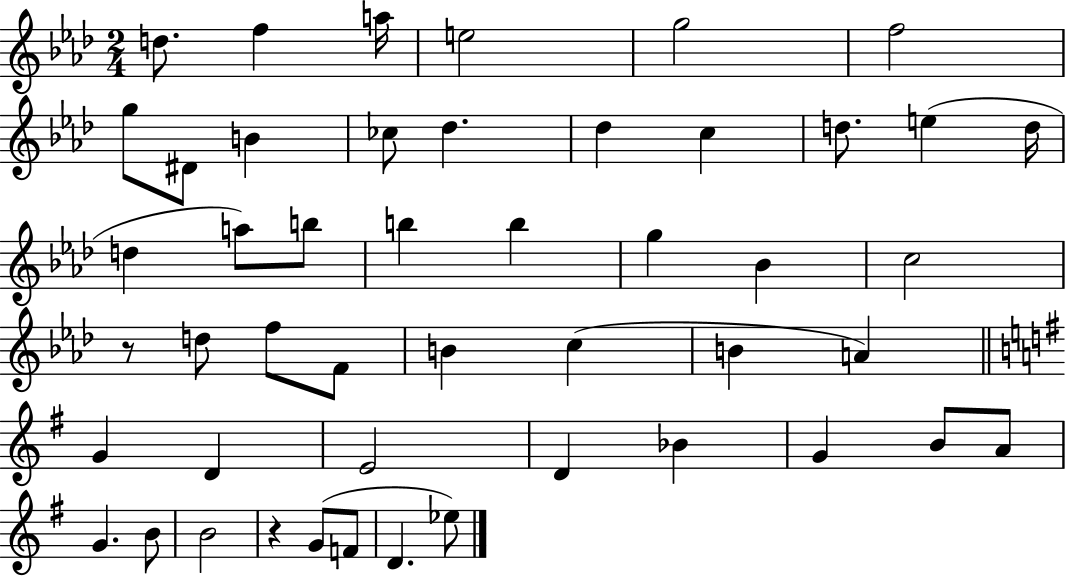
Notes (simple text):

D5/e. F5/q A5/s E5/h G5/h F5/h G5/e D#4/e B4/q Cb5/e Db5/q. Db5/q C5/q D5/e. E5/q D5/s D5/q A5/e B5/e B5/q B5/q G5/q Bb4/q C5/h R/e D5/e F5/e F4/e B4/q C5/q B4/q A4/q G4/q D4/q E4/h D4/q Bb4/q G4/q B4/e A4/e G4/q. B4/e B4/h R/q G4/e F4/e D4/q. Eb5/e